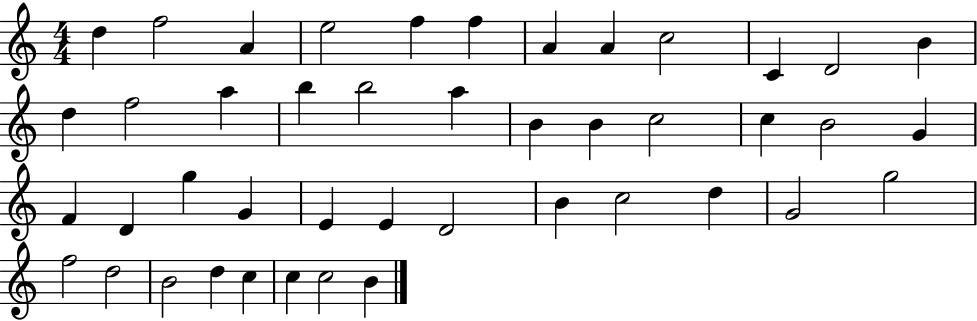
D5/q F5/h A4/q E5/h F5/q F5/q A4/q A4/q C5/h C4/q D4/h B4/q D5/q F5/h A5/q B5/q B5/h A5/q B4/q B4/q C5/h C5/q B4/h G4/q F4/q D4/q G5/q G4/q E4/q E4/q D4/h B4/q C5/h D5/q G4/h G5/h F5/h D5/h B4/h D5/q C5/q C5/q C5/h B4/q